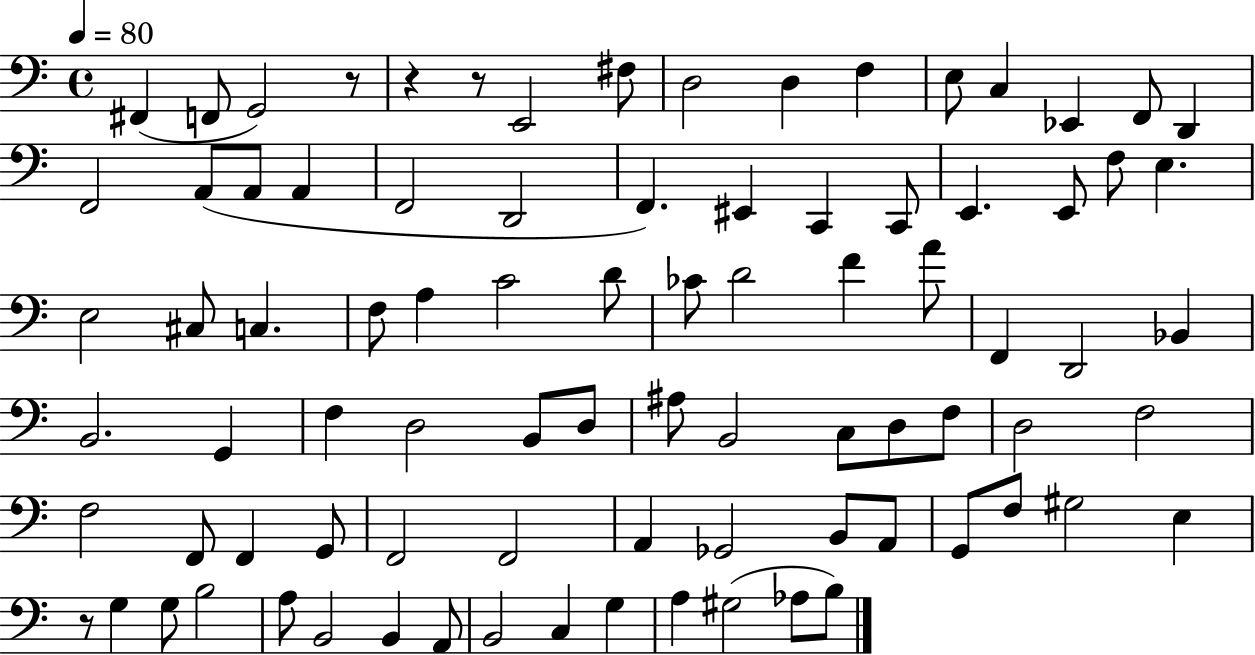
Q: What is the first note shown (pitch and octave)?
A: F#2